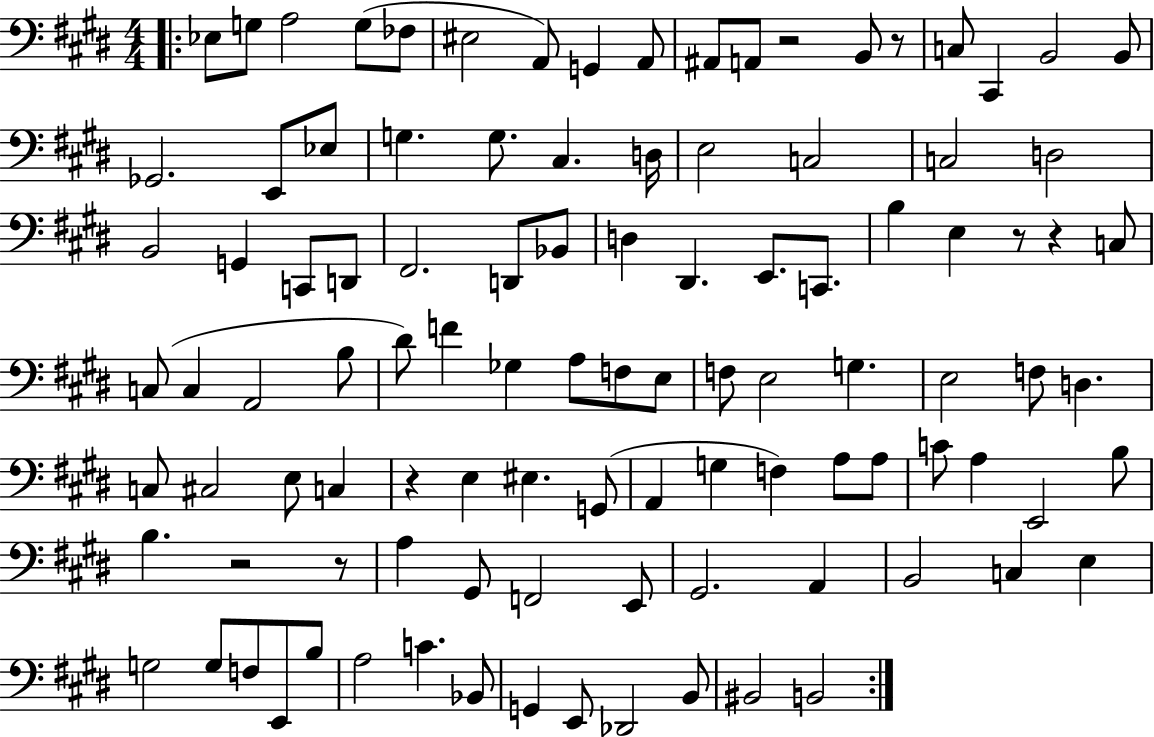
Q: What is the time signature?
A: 4/4